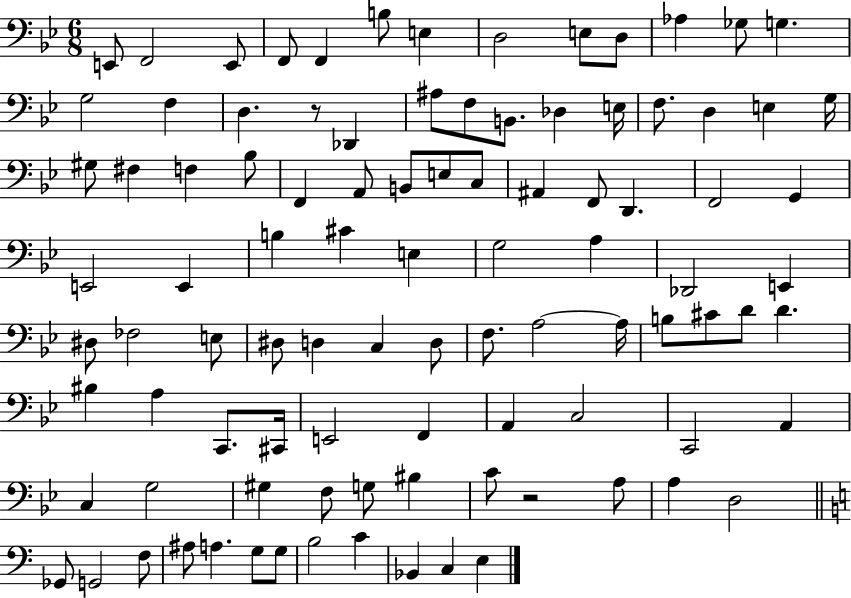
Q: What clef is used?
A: bass